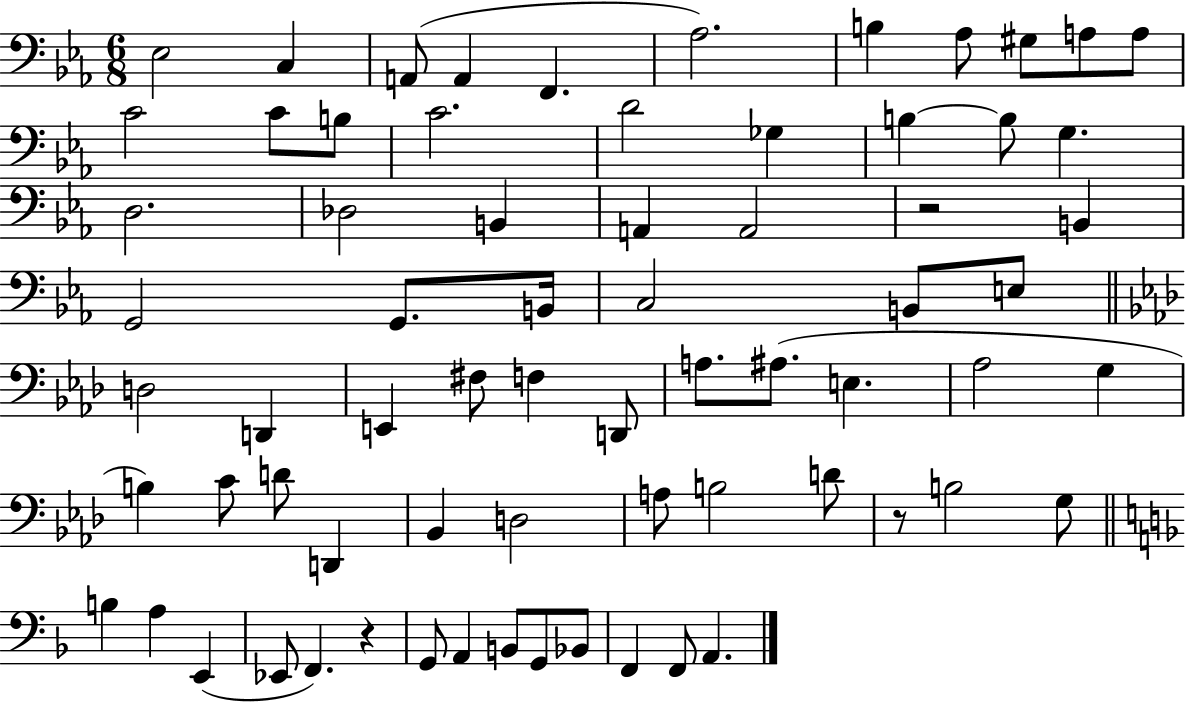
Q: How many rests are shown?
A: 3